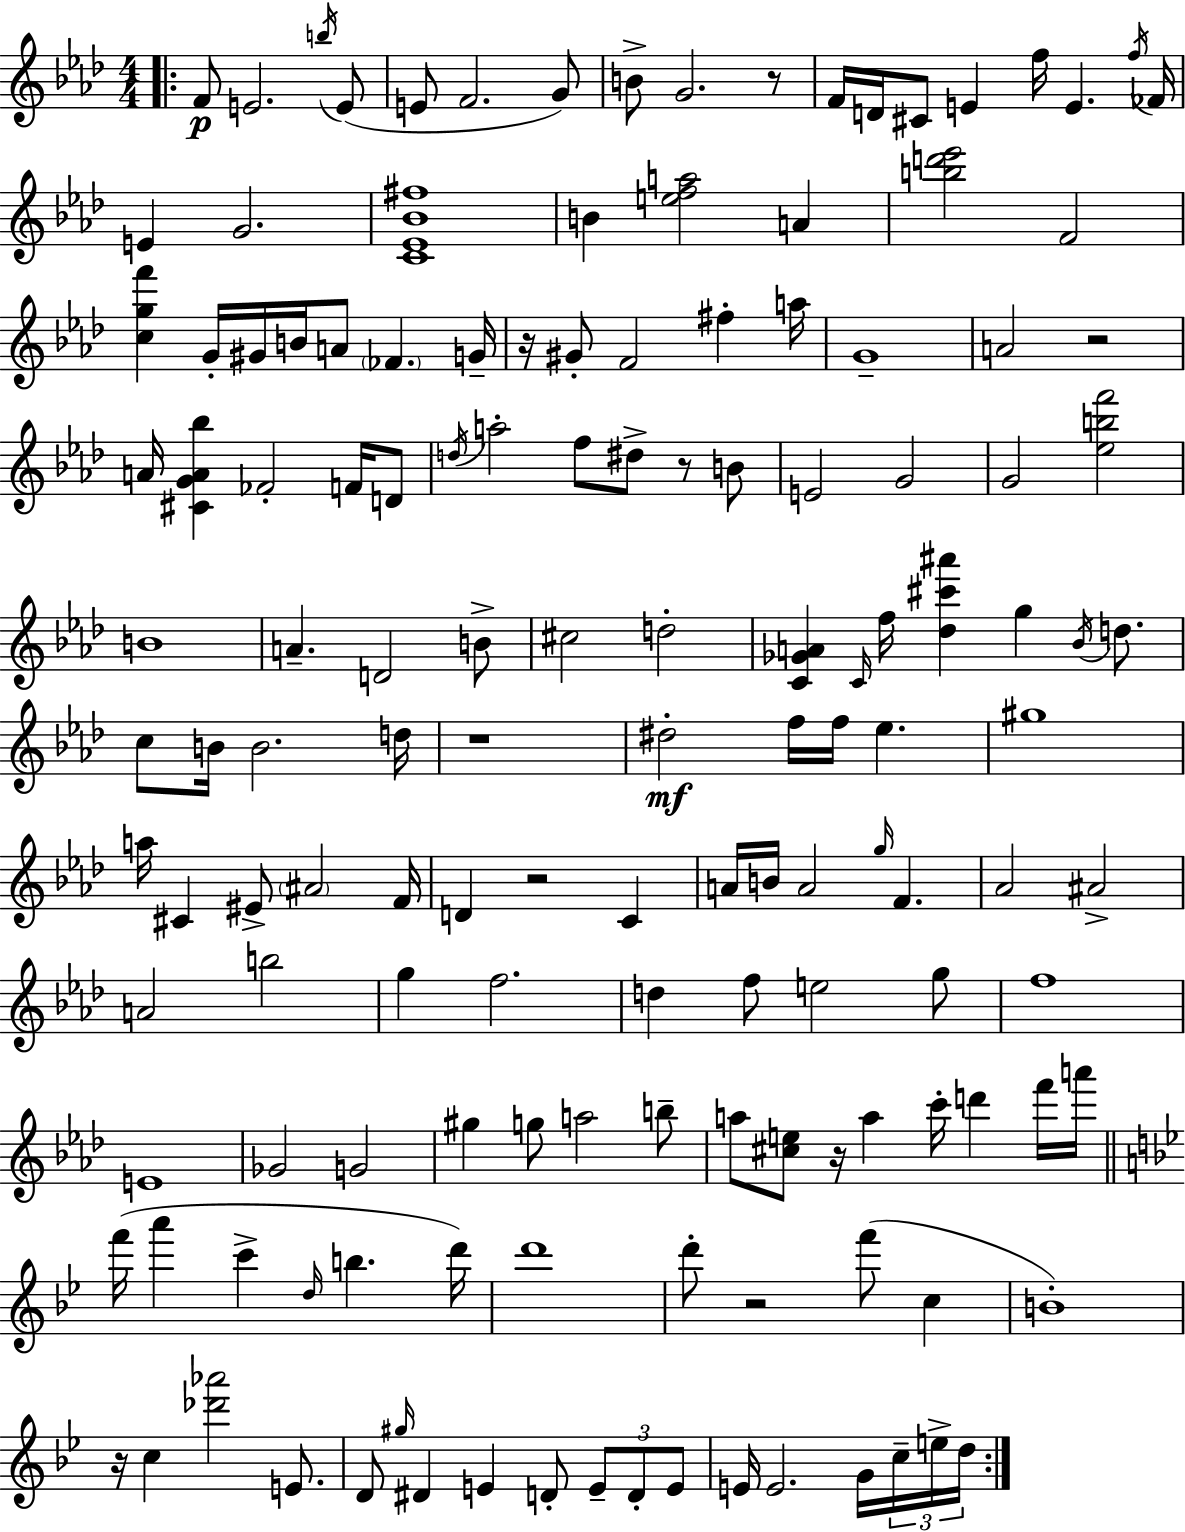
X:1
T:
M:4/4
L:1/8
K:Fm
|: !p!F =E6 {/=b/2} (=E | =E F6 G) | !accent!=B G6 z | F/2 =D/2 ^C =E2 f/2 =E3 {/f/2} _F/2 |
=E2 G6 | [CEB^f]8 | =B2 [=ef=a]4 =A2 | [=b=d'e']4 F4 |
[cgf']2 .G/2 ^G/2 =B/2 =A _F3 !tenuto!=G/2 | z/2 .^G F4 .^f2 =a/2 | !tenuto!G8 | =A4 z4 |
=A/2 [^CG=Ab]2 ._F4 =F/2 =D | {/=d/2} .=a4 f !accent!^d z =B | =E4 G4 | G4 [e=bf']4 |
=B8 | !tenuto!=A3 =D4 !accent!=B | ^c4 .=d4 | [C_G=A]2 {C/2} f/2 [d^c'^a']2 =g2 {/B/2} =d3/2 |
c =B/2 =B6 =d/2 | z8 | !mf!.^d4 f/2 f/2 e3 | ^g8 |
=a/2 ^C2 !accent!^E ^A4 F/2 | =D2 z4 C2 | =A/2 =B/2 =A4 {g/2} F3 | A4 !accent!^A4 |
=A4 =b4 | g2 f6 | =d2 f =e4 g | f8 |
=E8 | _G4 =G4 | ^g2 =g =a4 !tenuto!=b | =a [^c=e] z/2 =a2 .=c'/2 =d'2 f'/2 =a'/2 ||
K:Bb
(f'/2 a'2 !accent!c'2 {d/2} =b3 d'/2) | d'8 | .d' z4 (f' c2 | .=B8) |
z/2 c2 [_d'_a']4 =E3/2 | D {^g/2} ^D2 =E2 .=D (3!tenuto!=E .=D =E | =E/2 =E6 G/2 (3!tenuto!c/2 !accent!=e/2 d/2 :|